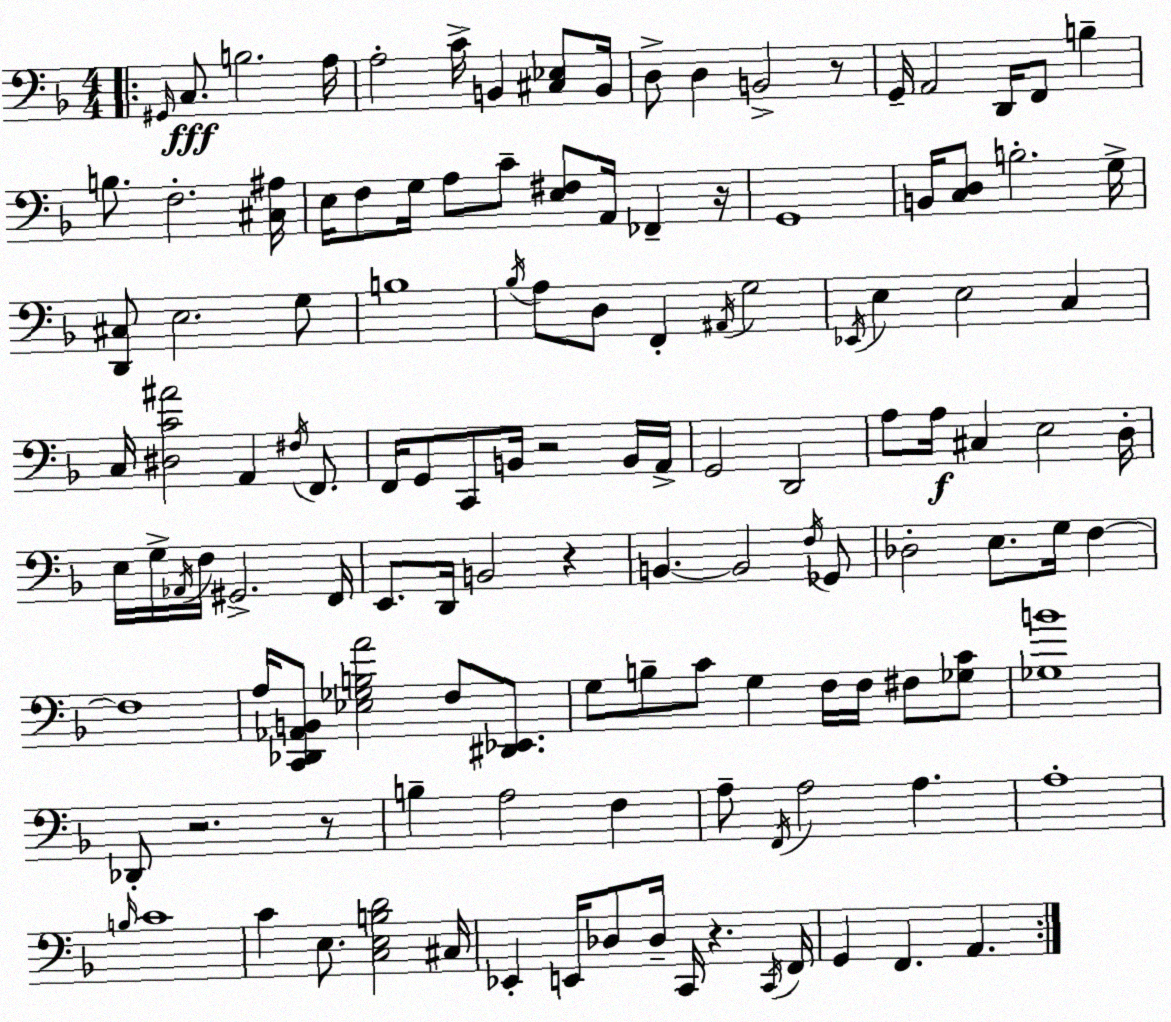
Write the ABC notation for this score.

X:1
T:
M:4/4
L:1/8
K:F clef=bass
|: {^G,,/2} !fff!C,3/2 =B,6 A,/2 | .A,4 !accent!C/2 =B,,2 [^C,_E,] =B,,/2 | !accent!D, D,2 !accent!=B,,4 z | !tenuto!G,,/2 A,,4 D,,/2 F,, !tenuto!=B,2 |
=B,3/2 .F,6 [^C,^A,]/2 | E,/2 F, G,/2 A, !tenuto!C [E,^F,] A,,/2 !tenuto!_F,,2 z/2 | G,,8 | =B,,/2 [C,D,] .=B,6 !accent!G,/2 |
[D,,^C,] E,6 G, | =B,8 | {/B,/2} A, D, .F,,2 {/^A,,/2} G,4 | {/_E,,/2} =E,2 =E,4 C,2 |
C,/2 [^D,C^A]4 =A,,2 {/^F,/2} =F,,3/2 | F,,/2 G,, C,, =B,,/2 z4 =B,,/2 !accent!A,,/2 | G,,4 D,,4 | A, !f!A,/2 ^C,2 E,4 .D,/2 |
E,/2 !accent!G,/2 {/_A,,/2} F,/2 !accent!^G,,6 F,,/2 | E,,3/2 D,,/2 =B,,4 z2 | =B,,3- =B,,4 {/F,/2} _G,, | ._D,4 E,3/2 G,/2 F,2- |
F,8 | A,/2 [C,,_D,,_A,,=B,,] [_E,_G,=B,=A]4 F, [^D,,_E,,]3/2 | G, !tenuto!=B, C G,2 F,/2 F,/2 ^F, [_G,C] | [_G,=B]8 |
._D,, z6 z | !tenuto!=B,2 A,4 F,2 | !tenuto!A, {/F,,/2} A,4 A,3 | .A,8 |
{=B,/2} C8 | C2 E,3/2 [C,E,=B,D]4 ^C,/2 | ._E,,2 =E,,/2 _D, !tenuto!_D,/2 C,,/2 z3 {/C,,/2} F,,/2 | G,,2 F,,3 A,,3 :|